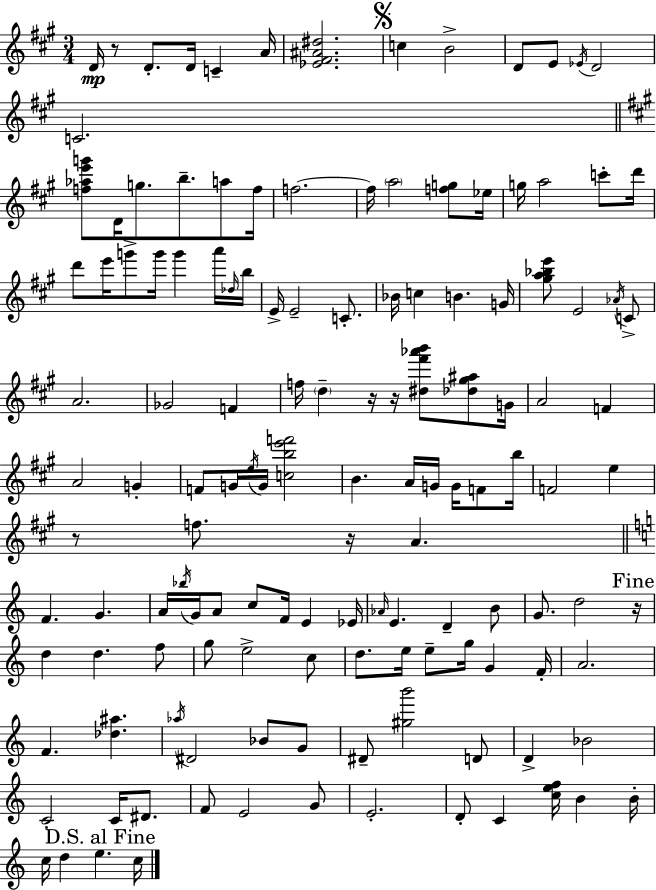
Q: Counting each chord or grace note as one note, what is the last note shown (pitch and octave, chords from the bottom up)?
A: C5